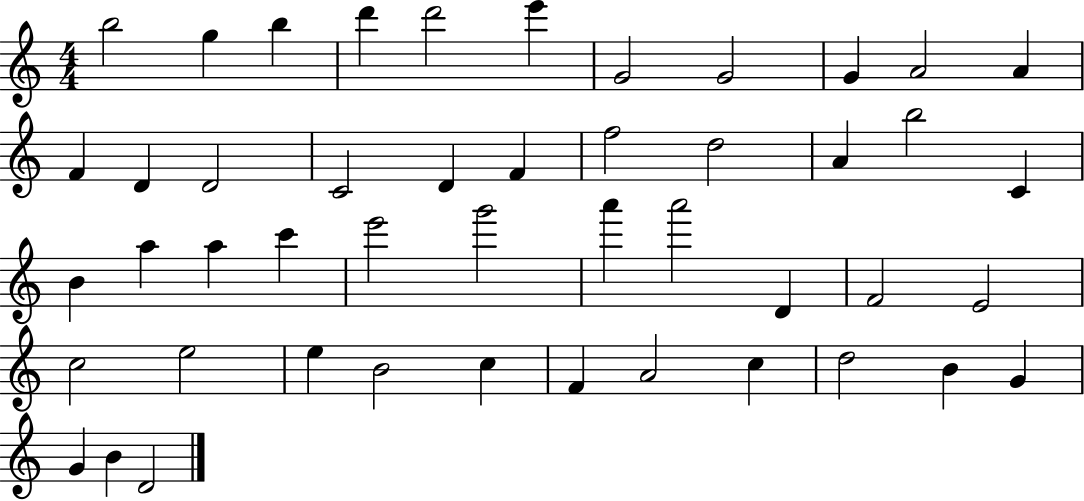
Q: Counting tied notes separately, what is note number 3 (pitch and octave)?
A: B5